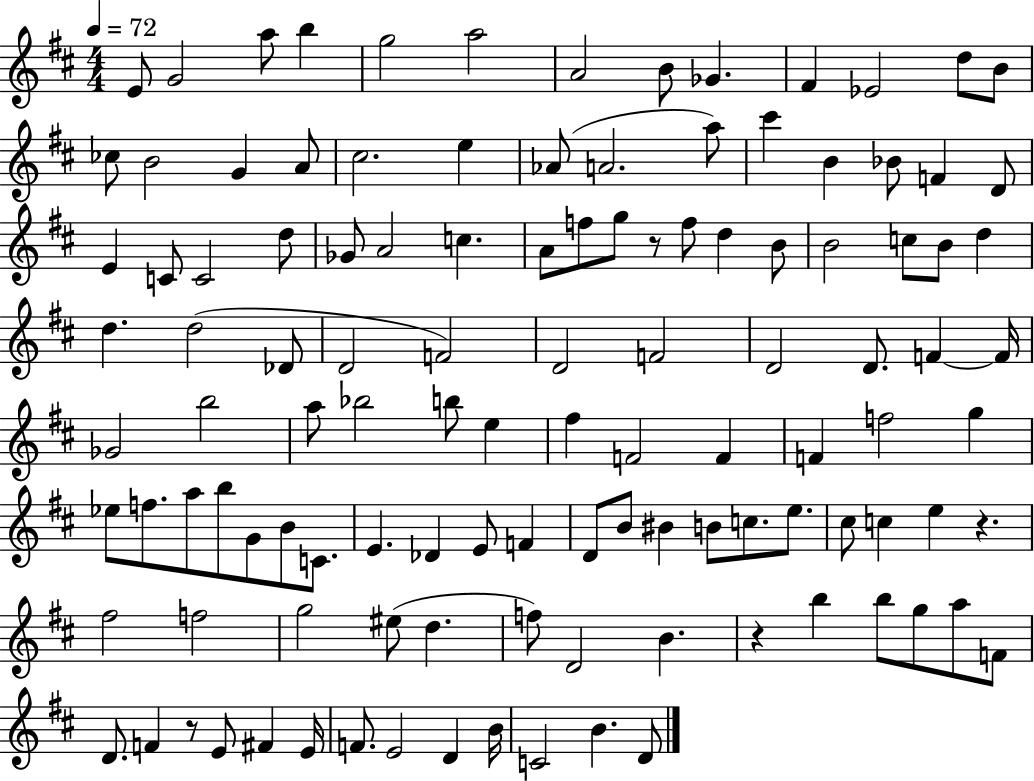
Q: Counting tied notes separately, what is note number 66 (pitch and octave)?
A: F5